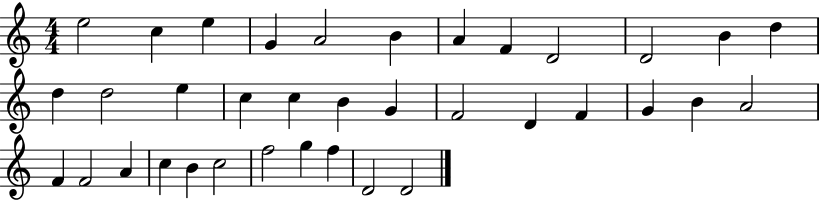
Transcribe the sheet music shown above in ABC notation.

X:1
T:
M:4/4
L:1/8
K:C
e4 c2 e2 | G2 A4 B2 | A2 F2 D4 | D4 B2 d2 |
d2 d4 e2 | c2 c2 B2 G2 | F4 D2 F2 | G2 B2 A4 |
F2 F4 A2 | c2 B2 c4 | f4 g2 f2 | D4 D4 |]